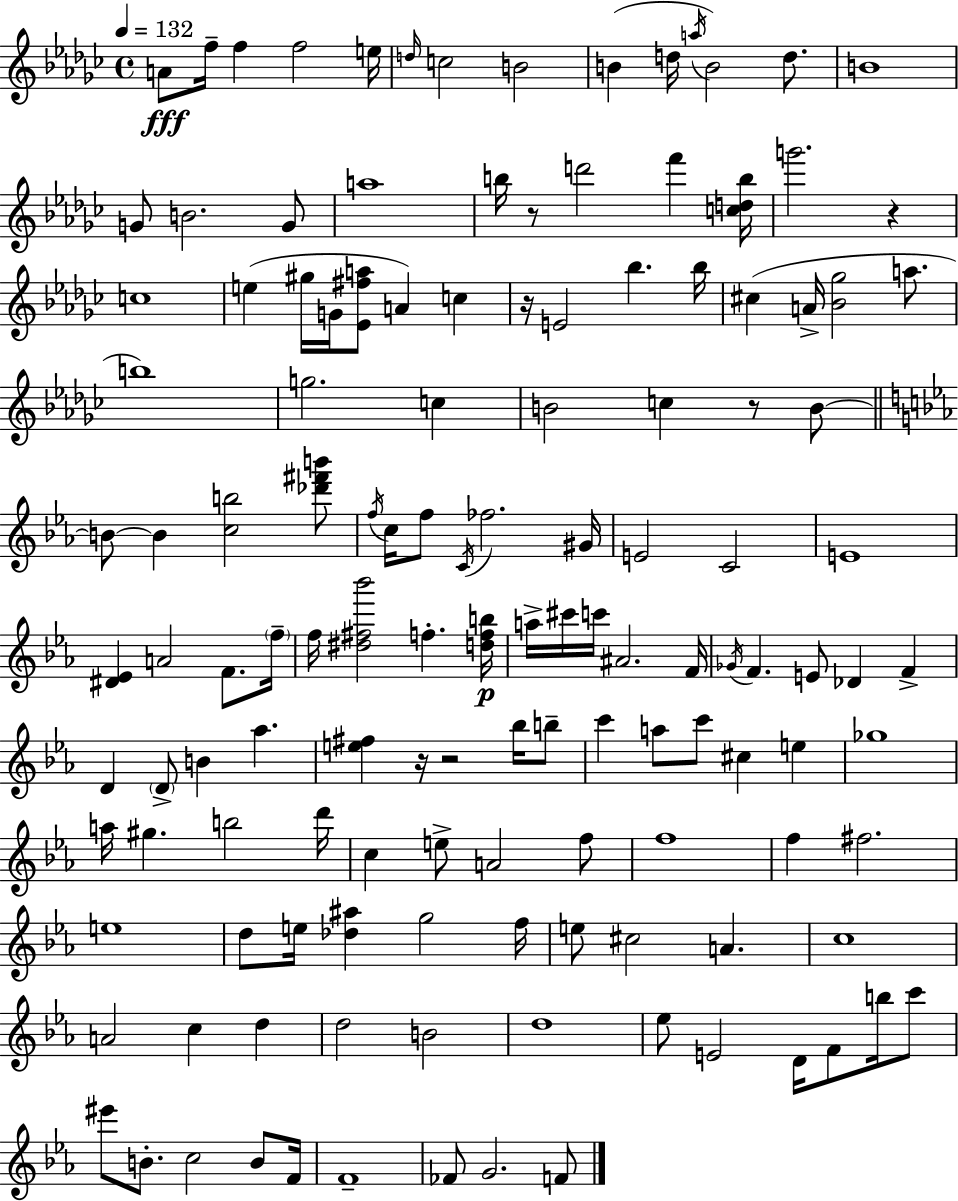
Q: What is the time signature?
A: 4/4